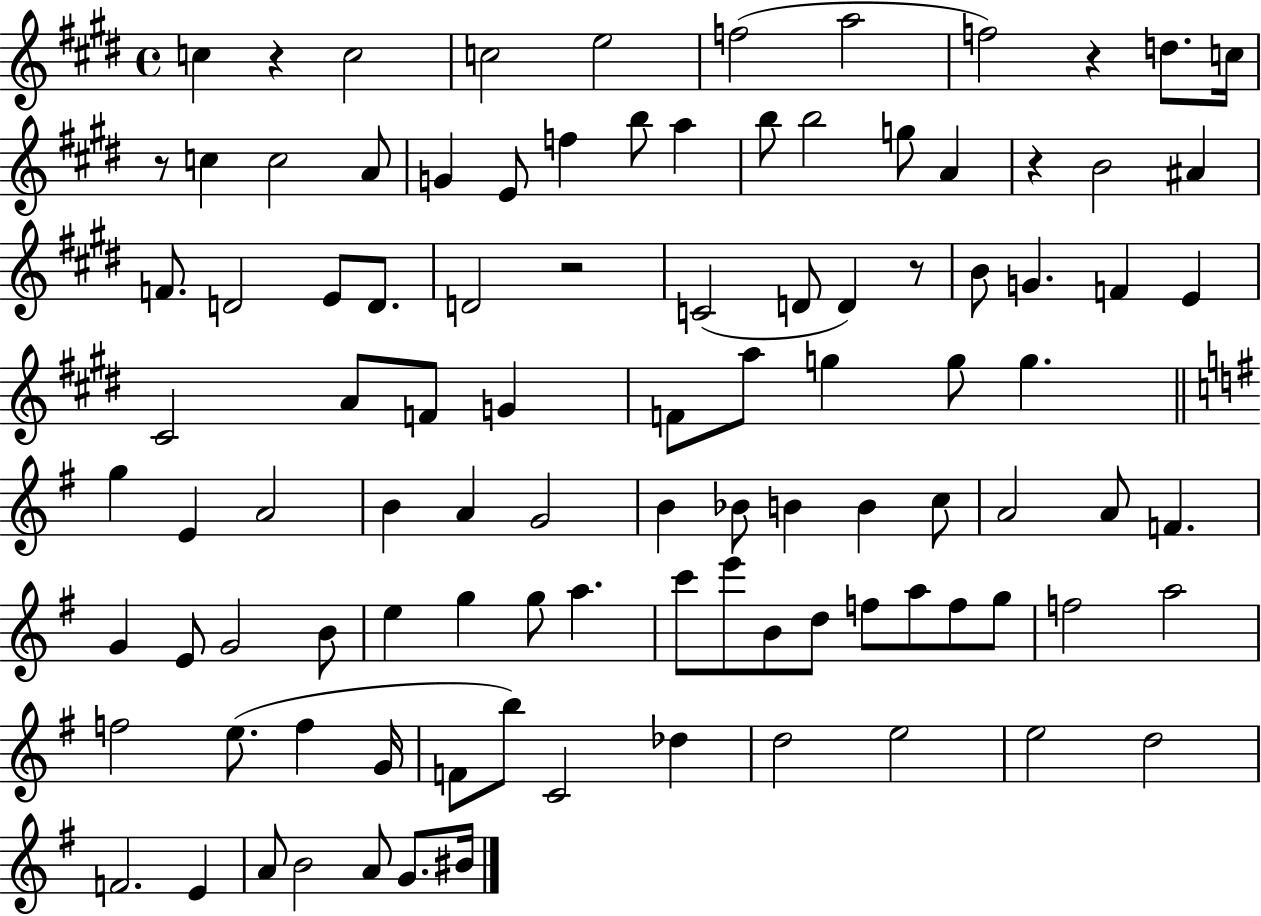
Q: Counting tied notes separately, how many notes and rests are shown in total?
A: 101